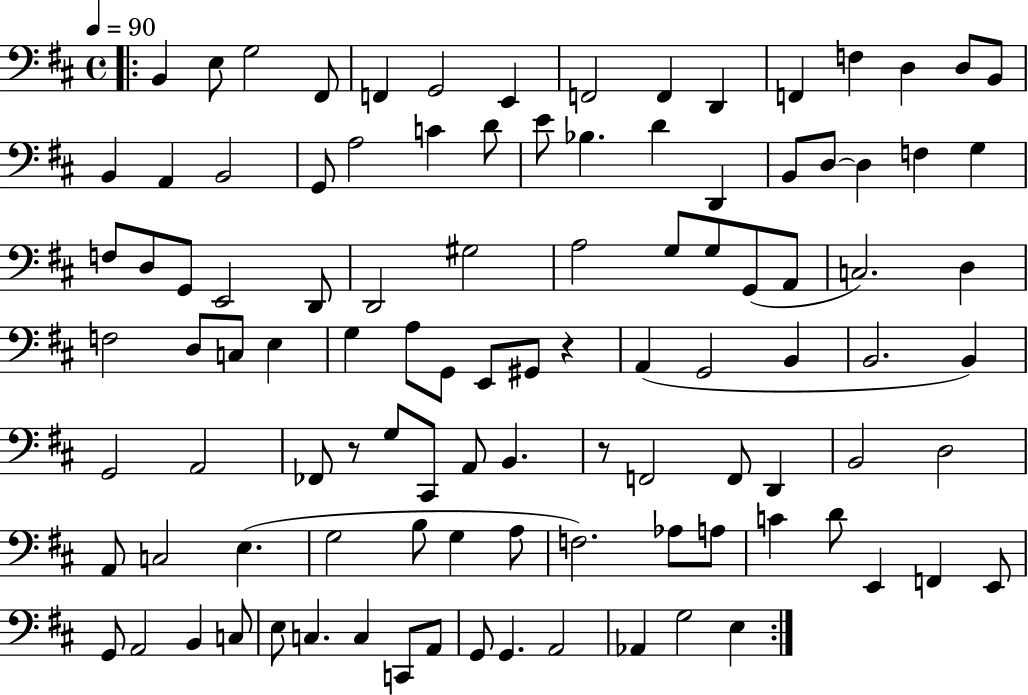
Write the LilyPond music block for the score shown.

{
  \clef bass
  \time 4/4
  \defaultTimeSignature
  \key d \major
  \tempo 4 = 90
  \repeat volta 2 { \bar ".|:" b,4 e8 g2 fis,8 | f,4 g,2 e,4 | f,2 f,4 d,4 | f,4 f4 d4 d8 b,8 | \break b,4 a,4 b,2 | g,8 a2 c'4 d'8 | e'8 bes4. d'4 d,4 | b,8 d8~ d4 f4 g4 | \break f8 d8 g,8 e,2 d,8 | d,2 gis2 | a2 g8 g8 g,8( a,8 | c2.) d4 | \break f2 d8 c8 e4 | g4 a8 g,8 e,8 gis,8 r4 | a,4( g,2 b,4 | b,2. b,4) | \break g,2 a,2 | fes,8 r8 g8 cis,8 a,8 b,4. | r8 f,2 f,8 d,4 | b,2 d2 | \break a,8 c2 e4.( | g2 b8 g4 a8 | f2.) aes8 a8 | c'4 d'8 e,4 f,4 e,8 | \break g,8 a,2 b,4 c8 | e8 c4. c4 c,8 a,8 | g,8 g,4. a,2 | aes,4 g2 e4 | \break }
}